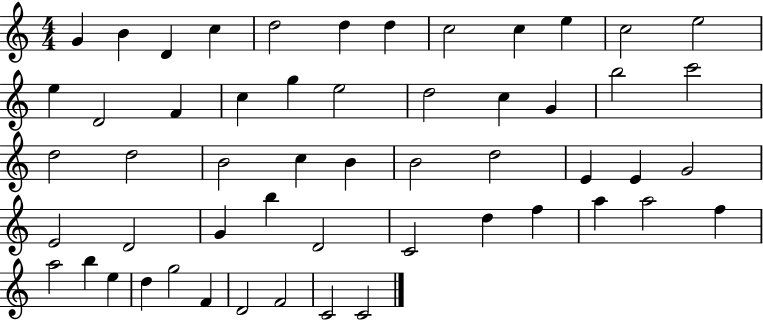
G4/q B4/q D4/q C5/q D5/h D5/q D5/q C5/h C5/q E5/q C5/h E5/h E5/q D4/h F4/q C5/q G5/q E5/h D5/h C5/q G4/q B5/h C6/h D5/h D5/h B4/h C5/q B4/q B4/h D5/h E4/q E4/q G4/h E4/h D4/h G4/q B5/q D4/h C4/h D5/q F5/q A5/q A5/h F5/q A5/h B5/q E5/q D5/q G5/h F4/q D4/h F4/h C4/h C4/h